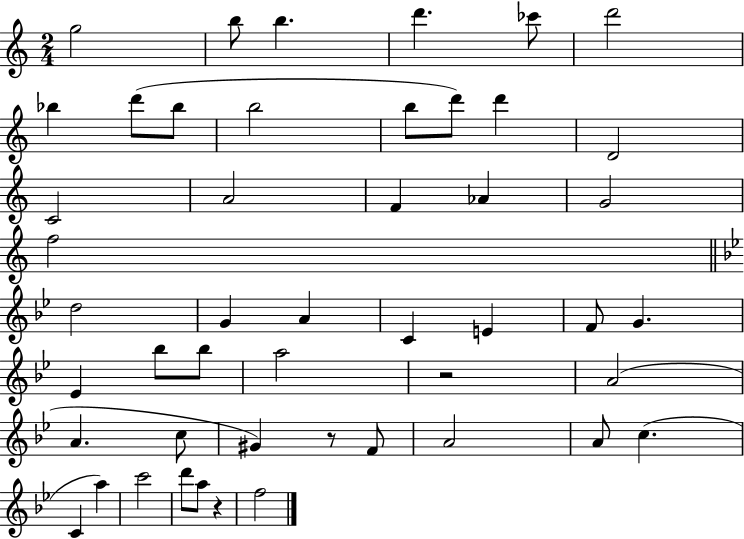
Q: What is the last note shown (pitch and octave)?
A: F5